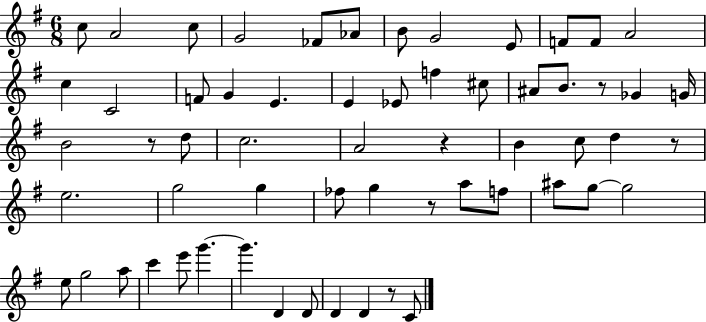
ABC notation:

X:1
T:
M:6/8
L:1/8
K:G
c A4 c | G4 _F _A | B G4 E | =F =F A4 |
c2 C4 | =F G2 E3 | E2 _E =f2 ^c | ^A B3/2 z _G2 =G/2 |
B4 z d | c6 | A4 z2 | B2 c d2 z |
e6 | g4 g2 | _f g2 z a =f | ^a g- g4 |
e g4 a | c'2 e' g'3- | g'3 D2 D | D2 D2 z C |]